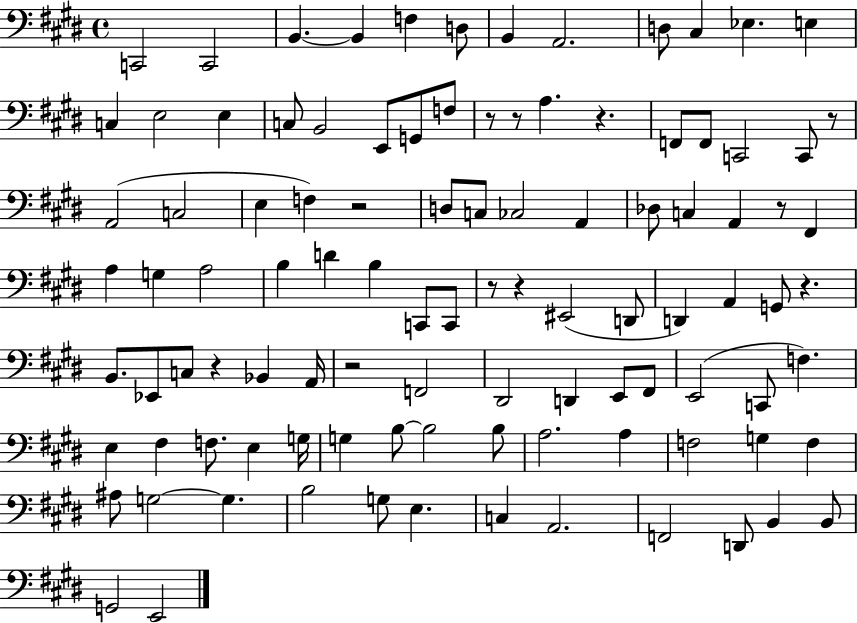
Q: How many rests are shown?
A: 11